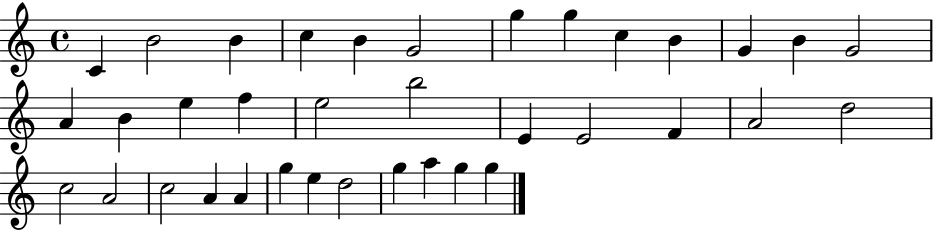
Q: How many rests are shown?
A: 0